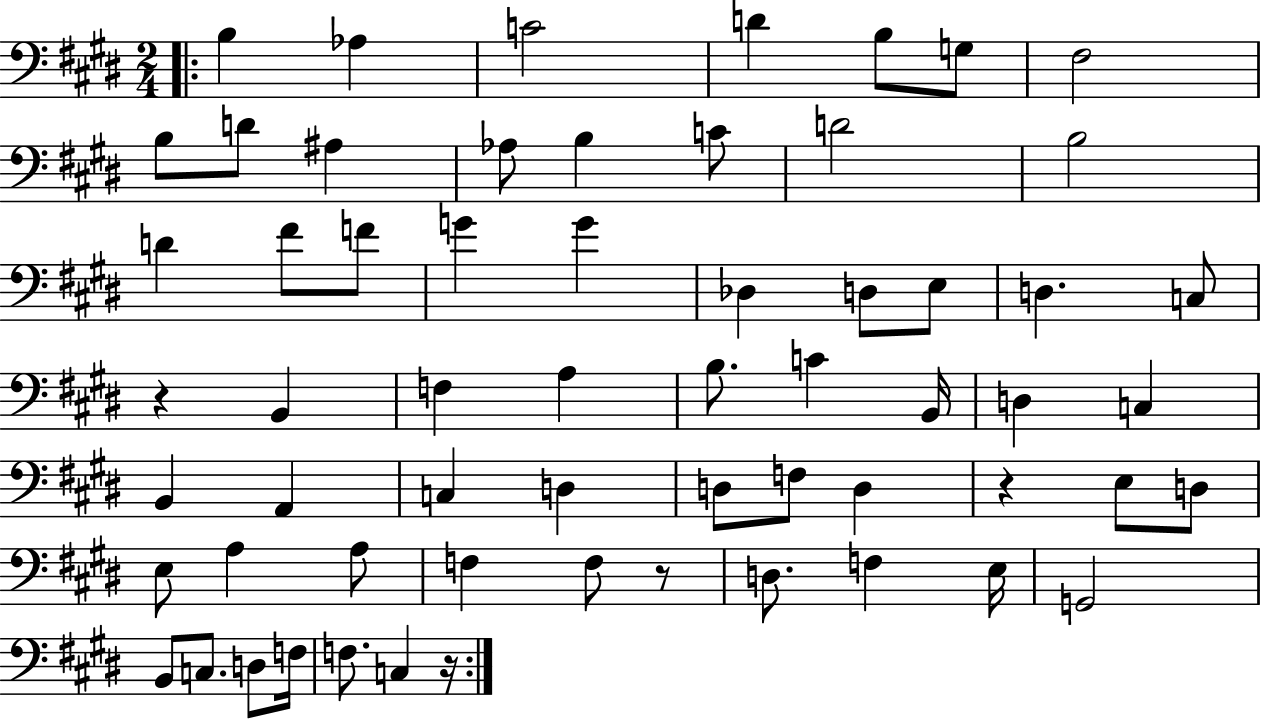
X:1
T:
M:2/4
L:1/8
K:E clef=bass
|: B,2 _A,2 | =C4 | =D2 B, =G, | F,4 |
B, =D ^A,2 | _A, B,2 =C | =D4 | B,4 |
=D2 F =F | =G2 =G2 | _D,2 =D, E, | =D,3 =C, |
z2 B,,2 | =F,2 A,2 | B,3/2 =C2 B,,/2 | =D,2 =C,2 |
B,,2 A,,2 | =C,2 =D,2 | =D, =F, =D,2 | z2 E, =D, |
E, A,2 A, | =F,2 =F, z | =D,3/2 =F,2 E,/2 | =G,,4 |
B,, =C,3/2 =D, =F,/2 | =F,3/2 =C,2 z/2 :|